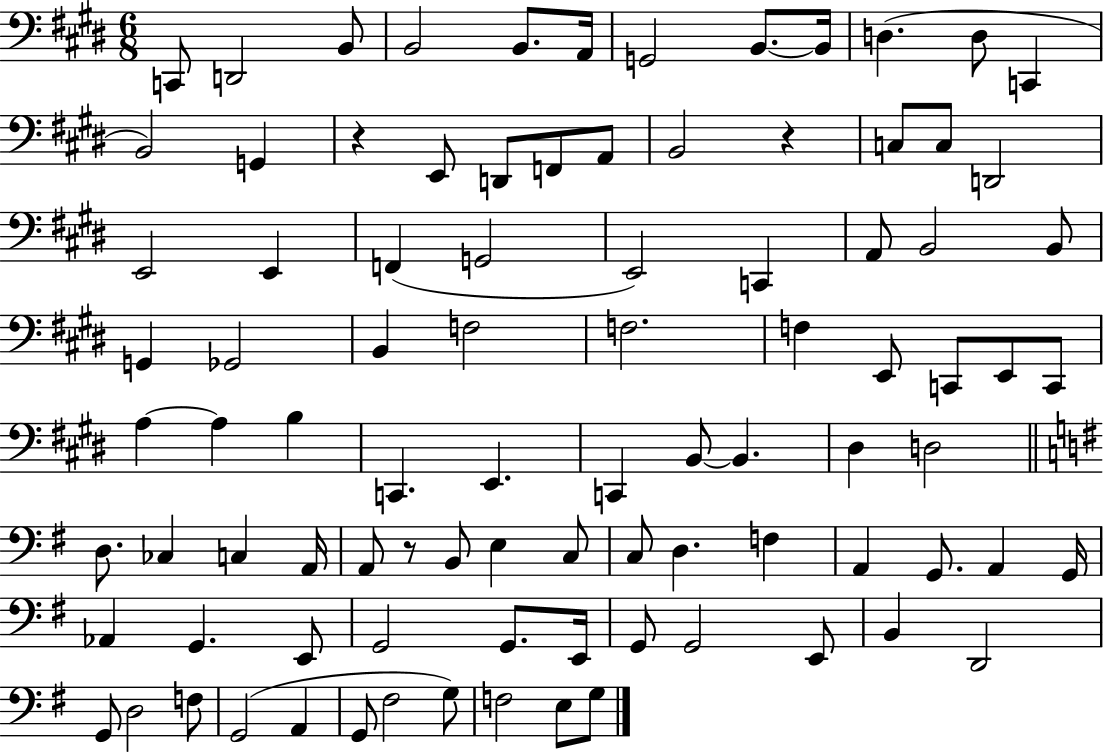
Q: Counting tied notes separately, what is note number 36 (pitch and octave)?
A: F3